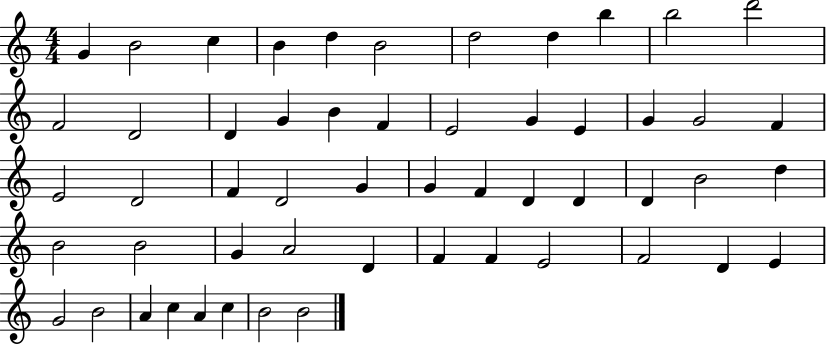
X:1
T:
M:4/4
L:1/8
K:C
G2 B4 c2 | B2 d2 B4 | d4 d2 b2 | b4 d'4 |
F4 D4 | D2 G2 B2 F2 | E4 G2 E2 | G2 G4 F2 |
E4 D4 | F2 D4 G2 | G2 F2 D2 D2 | D2 B4 d2 |
B4 B4 | G2 A4 D2 | F2 F2 E4 | F4 D2 E2 |
G4 B4 | A2 c2 A2 c2 | B4 B4 |]